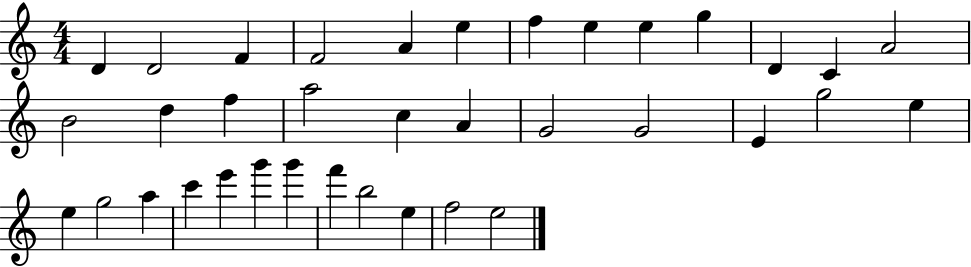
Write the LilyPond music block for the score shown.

{
  \clef treble
  \numericTimeSignature
  \time 4/4
  \key c \major
  d'4 d'2 f'4 | f'2 a'4 e''4 | f''4 e''4 e''4 g''4 | d'4 c'4 a'2 | \break b'2 d''4 f''4 | a''2 c''4 a'4 | g'2 g'2 | e'4 g''2 e''4 | \break e''4 g''2 a''4 | c'''4 e'''4 g'''4 g'''4 | f'''4 b''2 e''4 | f''2 e''2 | \break \bar "|."
}